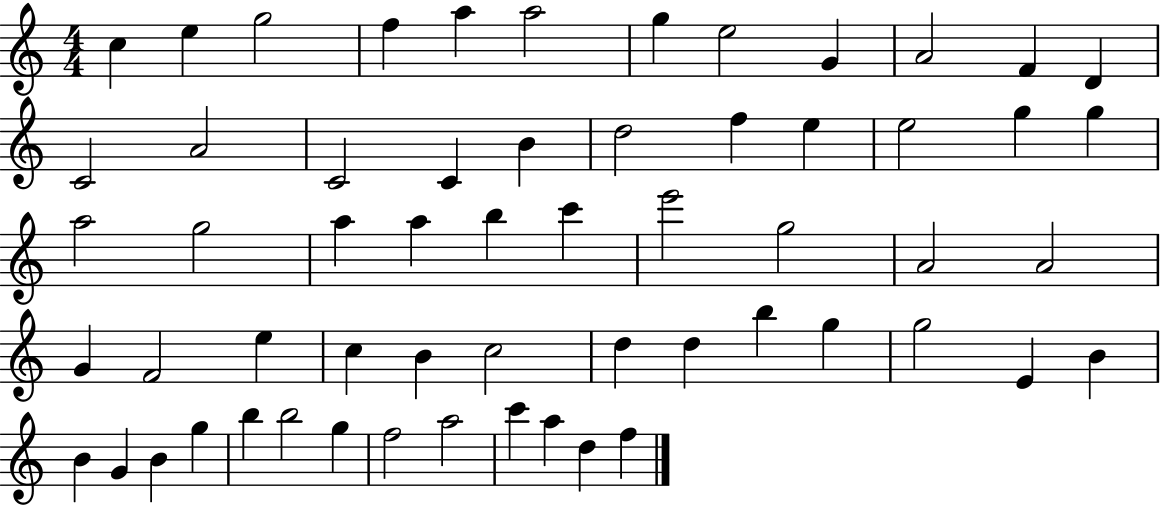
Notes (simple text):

C5/q E5/q G5/h F5/q A5/q A5/h G5/q E5/h G4/q A4/h F4/q D4/q C4/h A4/h C4/h C4/q B4/q D5/h F5/q E5/q E5/h G5/q G5/q A5/h G5/h A5/q A5/q B5/q C6/q E6/h G5/h A4/h A4/h G4/q F4/h E5/q C5/q B4/q C5/h D5/q D5/q B5/q G5/q G5/h E4/q B4/q B4/q G4/q B4/q G5/q B5/q B5/h G5/q F5/h A5/h C6/q A5/q D5/q F5/q